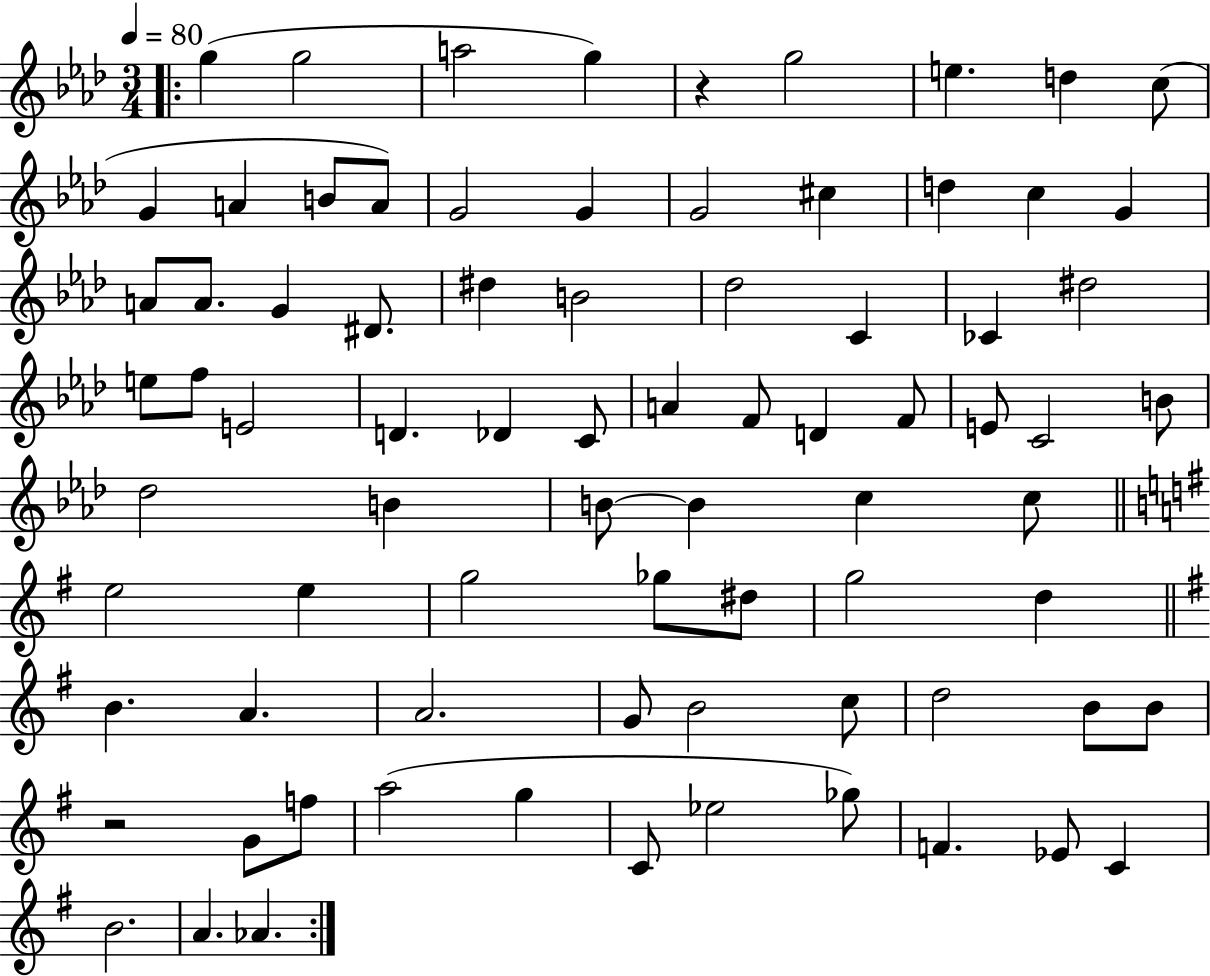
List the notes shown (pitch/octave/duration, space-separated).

G5/q G5/h A5/h G5/q R/q G5/h E5/q. D5/q C5/e G4/q A4/q B4/e A4/e G4/h G4/q G4/h C#5/q D5/q C5/q G4/q A4/e A4/e. G4/q D#4/e. D#5/q B4/h Db5/h C4/q Cb4/q D#5/h E5/e F5/e E4/h D4/q. Db4/q C4/e A4/q F4/e D4/q F4/e E4/e C4/h B4/e Db5/h B4/q B4/e B4/q C5/q C5/e E5/h E5/q G5/h Gb5/e D#5/e G5/h D5/q B4/q. A4/q. A4/h. G4/e B4/h C5/e D5/h B4/e B4/e R/h G4/e F5/e A5/h G5/q C4/e Eb5/h Gb5/e F4/q. Eb4/e C4/q B4/h. A4/q. Ab4/q.